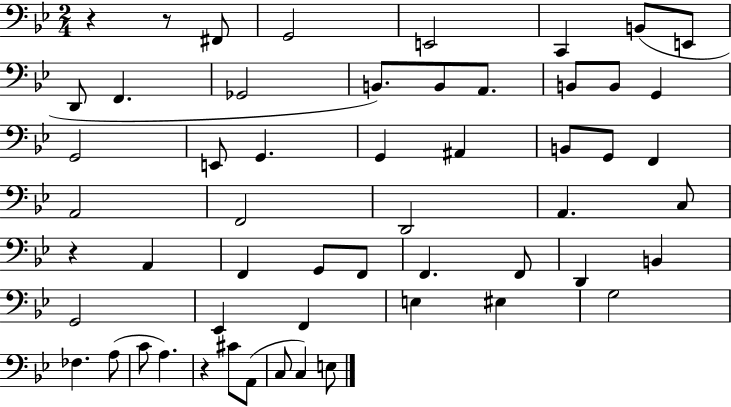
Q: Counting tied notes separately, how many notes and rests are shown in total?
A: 55